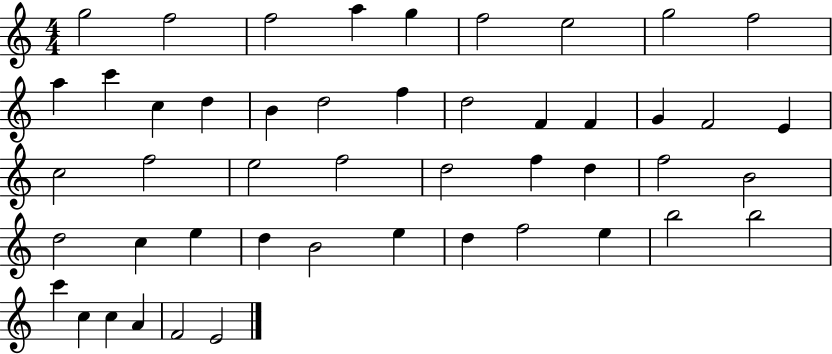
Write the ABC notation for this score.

X:1
T:
M:4/4
L:1/8
K:C
g4 f4 | f4 a2 g2 | f4 e4 | g4 f4 |
a2 c'2 c2 d2 | B2 d4 f2 | d4 F2 F2 | G2 F4 E2 |
c4 f4 | e4 f4 | d4 f2 d2 | f4 B4 |
d4 c2 e2 | d2 B4 e2 | d2 f4 e2 | b4 b4 |
c'2 c2 c2 A2 | F4 E4 |]